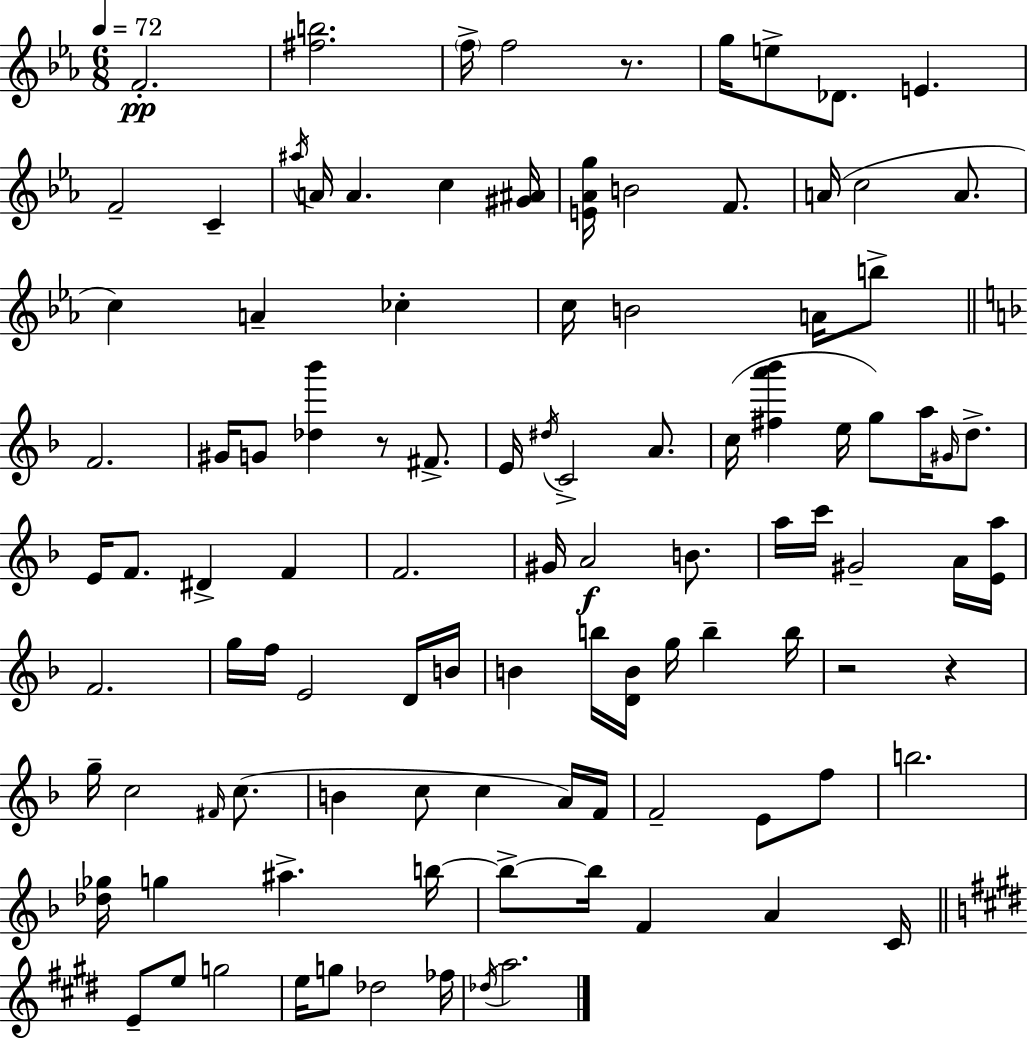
F4/h. [F#5,B5]/h. F5/s F5/h R/e. G5/s E5/e Db4/e. E4/q. F4/h C4/q {A#5/s} A4/s A4/q. C5/q [G#4,A#4]/s [E4,Ab4,G5]/s B4/h F4/e. A4/s C5/h A4/e. C5/q A4/q Cb5/q C5/s B4/h A4/s B5/e F4/h. G#4/s G4/e [Db5,Bb6]/q R/e F#4/e. E4/s {D#5/s} C4/h A4/e. C5/s [F#5,A6,Bb6]/q E5/s G5/e A5/s {G#4/s} D5/e. E4/s F4/e. D#4/q F4/q F4/h. G#4/s A4/h B4/e. A5/s C6/s G#4/h A4/s [E4,A5]/s F4/h. G5/s F5/s E4/h D4/s B4/s B4/q B5/s [D4,B4]/s G5/s B5/q B5/s R/h R/q G5/s C5/h {F#4/s} C5/e. B4/q C5/e C5/q A4/s F4/s F4/h E4/e F5/e B5/h. [Db5,Gb5]/s G5/q A#5/q. B5/s B5/e B5/s F4/q A4/q C4/s E4/e E5/e G5/h E5/s G5/e Db5/h Fb5/s {Db5/s} A5/h.